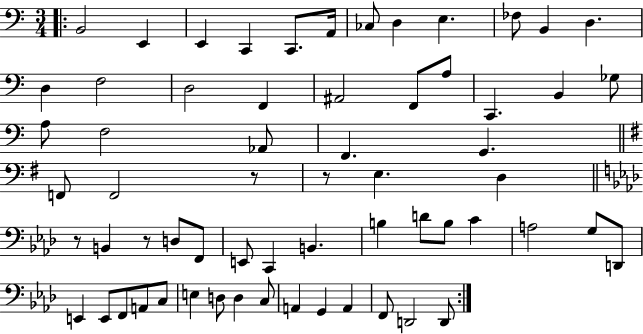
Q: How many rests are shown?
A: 4